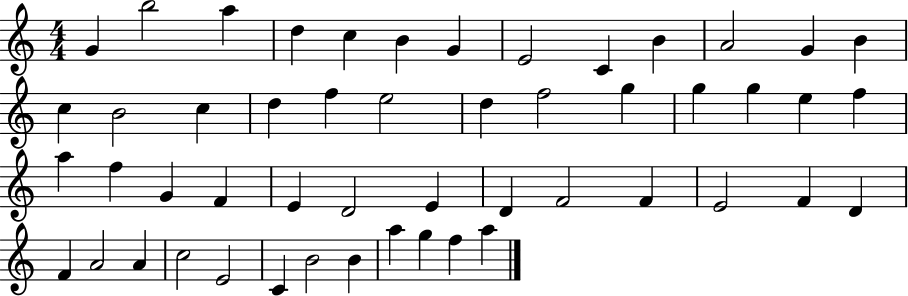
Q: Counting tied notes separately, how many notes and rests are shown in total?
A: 51